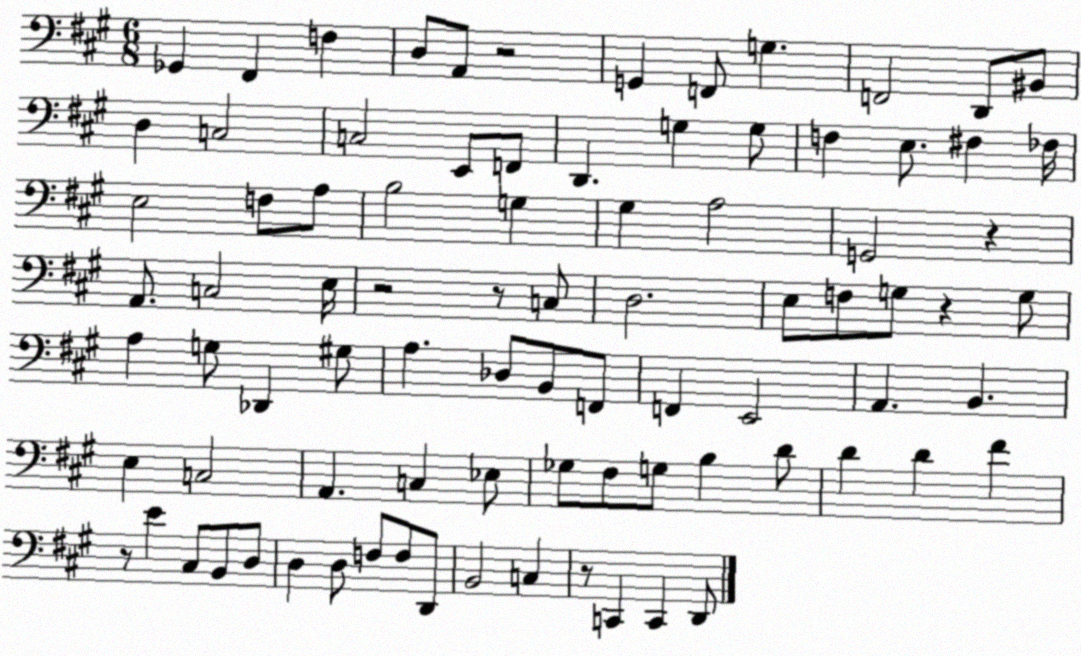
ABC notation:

X:1
T:
M:6/8
L:1/8
K:A clef=bass
_G,,2 F,,2 =F,2 | D, A,, z4 | =G,,2 =F,, =G,3 | =F,,4 D,, ^B,, |
D,2 =C,4 | =C,4 E,, =F,, | D,,3 =G,2 =G, | =F,2 E,3/2 ^F,2 _F,/2 |
E,4 =F, A, | B,4 =G,2 | G,2 A,4 | =G,,4 z2 |
A,,3/2 =C,4 E,/2 | z4 z =C, | D,6 | E, =F, =G, z2 =G, |
A,2 =G, _D,,2 ^G, | A,3 _D, B,, =F,, | =F,,2 E,,4 | A,,3 B,,3 |
E,2 =C,4 | A,,3 =C,2 _E, | _G, F, =G, B,2 D | D2 D2 F2 |
z E2 C, B,, D, | D,2 D, =F, =F, D,, | B,,4 =C,2 | z =C,,2 =C,,2 D,, |]